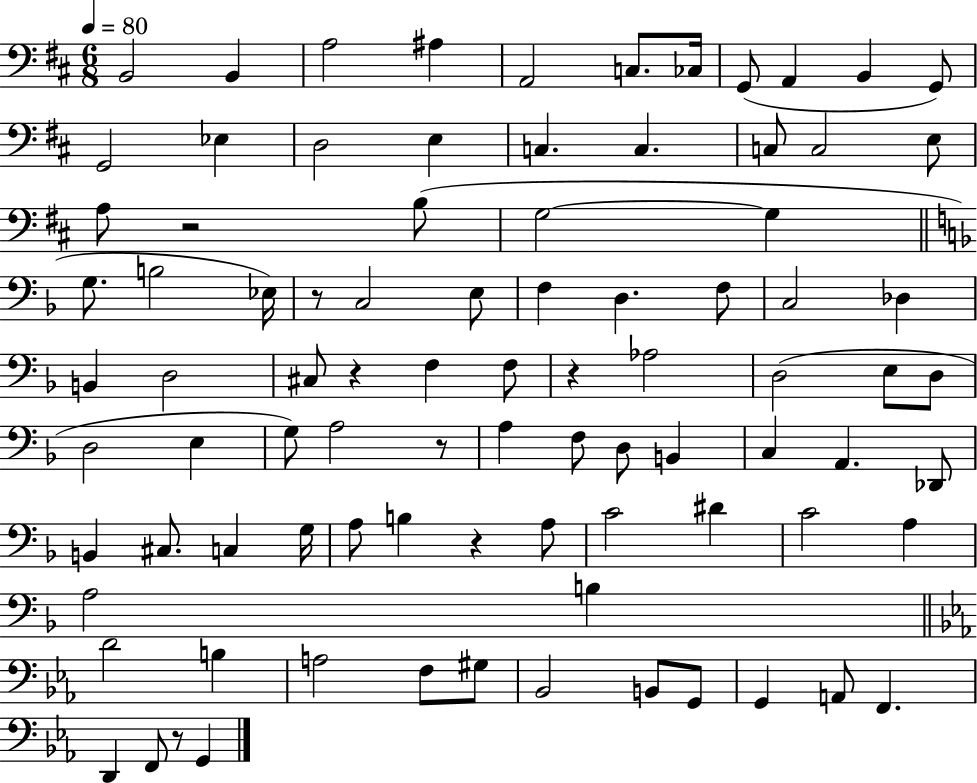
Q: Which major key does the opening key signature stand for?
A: D major